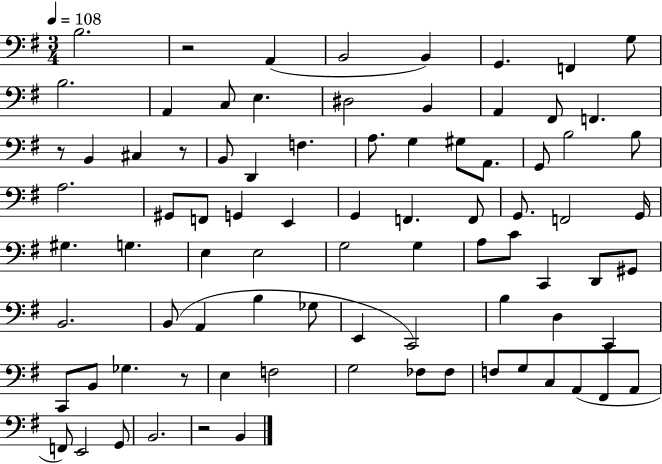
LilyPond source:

{
  \clef bass
  \numericTimeSignature
  \time 3/4
  \key g \major
  \tempo 4 = 108
  b2. | r2 a,4( | b,2 b,4) | g,4. f,4 g8 | \break b2. | a,4 c8 e4. | dis2 b,4 | a,4 fis,8 f,4. | \break r8 b,4 cis4 r8 | b,8 d,4 f4. | a8. g4 gis8 a,8. | g,8 b2 b8 | \break a2. | gis,8 f,8 g,4 e,4 | g,4 f,4. f,8 | g,8. f,2 g,16 | \break gis4. g4. | e4 e2 | g2 g4 | a8 c'8 c,4 d,8 gis,8 | \break b,2. | b,8( a,4 b4 ges8 | e,4 c,2) | b4 d4 c,4 | \break c,8 b,8 ges4. r8 | e4 f2 | g2 fes8 fes8 | f8 g8 c8 a,8( fis,8 a,8 | \break f,8) e,2 g,8 | b,2. | r2 b,4 | \bar "|."
}